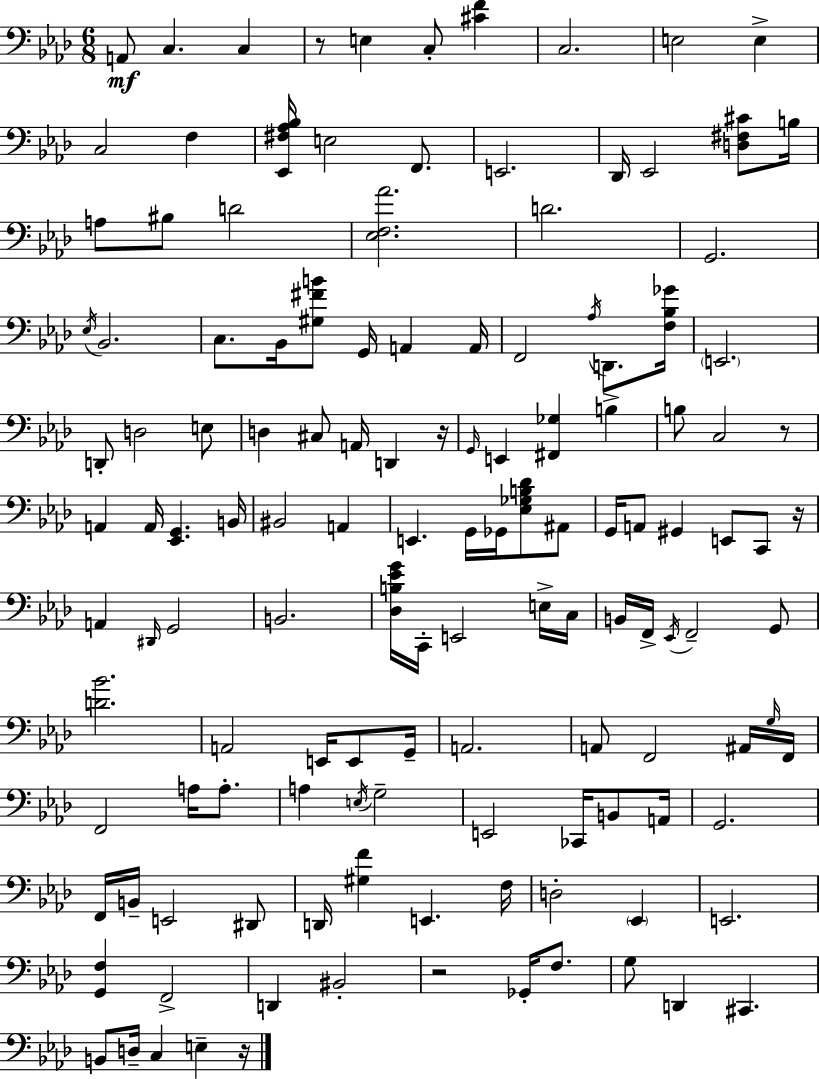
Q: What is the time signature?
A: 6/8